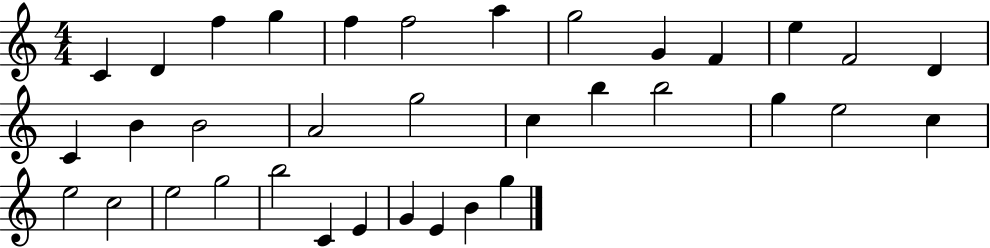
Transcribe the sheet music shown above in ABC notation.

X:1
T:
M:4/4
L:1/8
K:C
C2 D2 f2 g2 | f2 f4 a2 | g4 G2 F2 | e2 F4 D2 |
C2 B2 B4 | A4 g4 | c2 b2 b4 | g2 e4 c2 |
e4 c4 | e4 g4 | b4 C2 E2 | G2 E2 B2 g2 |]